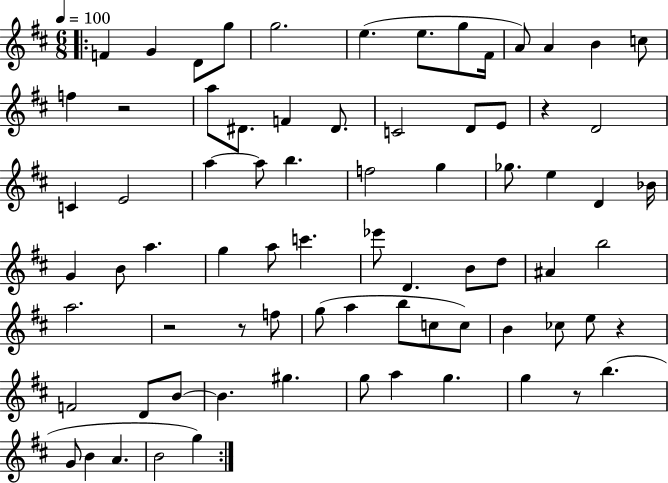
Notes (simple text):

F4/q G4/q D4/e G5/e G5/h. E5/q. E5/e. G5/e F#4/s A4/e A4/q B4/q C5/e F5/q R/h A5/e D#4/e. F4/q D#4/e. C4/h D4/e E4/e R/q D4/h C4/q E4/h A5/q A5/e B5/q. F5/h G5/q Gb5/e. E5/q D4/q Bb4/s G4/q B4/e A5/q. G5/q A5/e C6/q. Eb6/e D4/q. B4/e D5/e A#4/q B5/h A5/h. R/h R/e F5/e G5/e A5/q B5/e C5/e C5/e B4/q Cb5/e E5/e R/q F4/h D4/e B4/e B4/q. G#5/q. G5/e A5/q G5/q. G5/q R/e B5/q. G4/e B4/q A4/q. B4/h G5/q